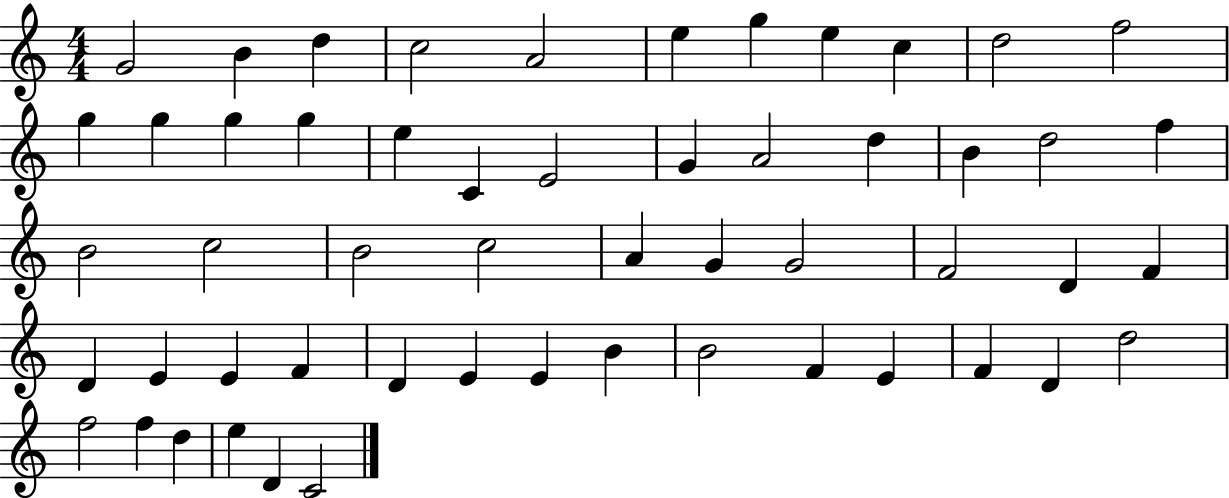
X:1
T:
M:4/4
L:1/8
K:C
G4 B2 d2 | c4 A4 | e2 g2 e2 c2 | d4 f4 |
g2 g2 g2 g2 | e2 C2 E4 | G2 A4 d2 | B2 d4 f2 |
B4 c4 | B4 c4 | A2 G2 G4 | F4 D2 F2 |
D2 E2 E2 F2 | D2 E2 E2 B2 | B4 F2 E2 | F2 D2 d4 |
f4 f2 d2 | e2 D2 C4 |]